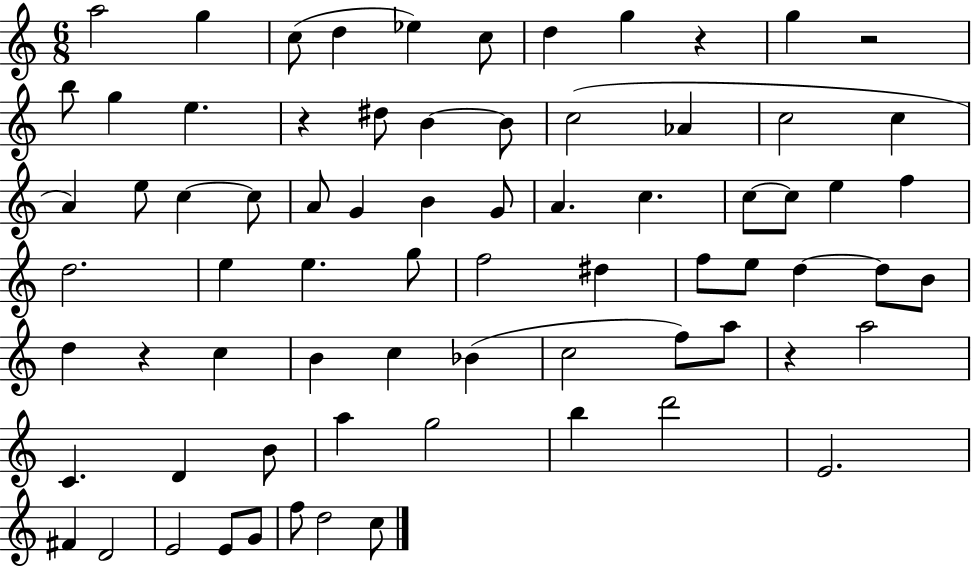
X:1
T:
M:6/8
L:1/8
K:C
a4 g2 | (c d2 _e2) c | d2 g2 z2 | g2 z4 |
b g2 e3 | z2 ^d B2- B | (c4 _A2 | c4 c2 |
A2) e c2- c | A G2 B2 G | A3 c3 | c- c e2 f2 |
d6 | e2 e3 g | f4 ^d2 | f e d2- d B |
d2 z2 c2 | B2 c2 (_B2 | c4 f) a | z2 a4 |
C3 D2 B | a2 g4 | b2 d'4 | E6 |
^F2 D4 | E4 E G | f d4 c |]